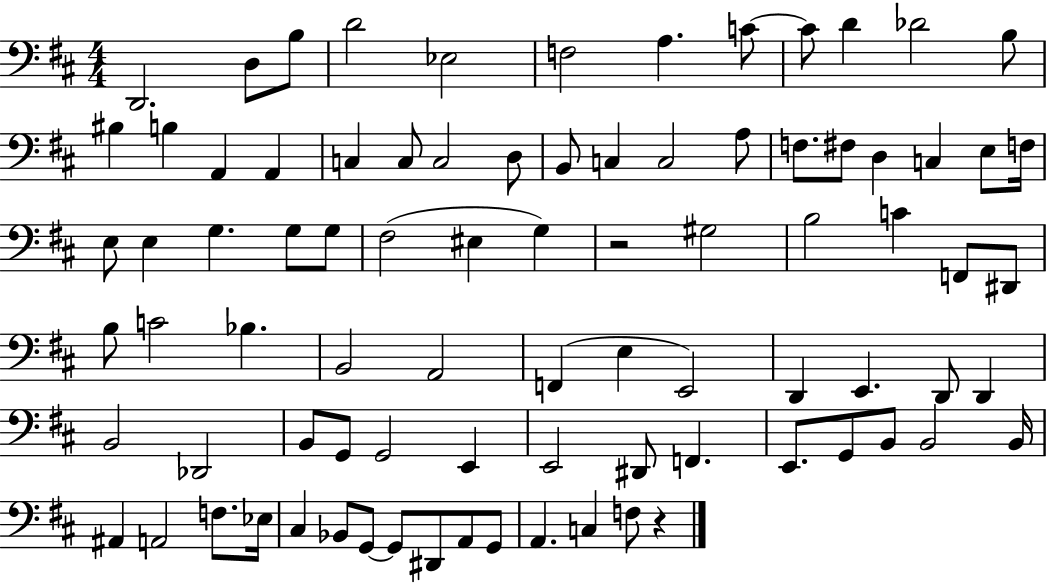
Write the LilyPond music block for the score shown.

{
  \clef bass
  \numericTimeSignature
  \time 4/4
  \key d \major
  d,2. d8 b8 | d'2 ees2 | f2 a4. c'8~ | c'8 d'4 des'2 b8 | \break bis4 b4 a,4 a,4 | c4 c8 c2 d8 | b,8 c4 c2 a8 | f8. fis8 d4 c4 e8 f16 | \break e8 e4 g4. g8 g8 | fis2( eis4 g4) | r2 gis2 | b2 c'4 f,8 dis,8 | \break b8 c'2 bes4. | b,2 a,2 | f,4( e4 e,2) | d,4 e,4. d,8 d,4 | \break b,2 des,2 | b,8 g,8 g,2 e,4 | e,2 dis,8 f,4. | e,8. g,8 b,8 b,2 b,16 | \break ais,4 a,2 f8. ees16 | cis4 bes,8 g,8~ g,8 dis,8 a,8 g,8 | a,4. c4 f8 r4 | \bar "|."
}